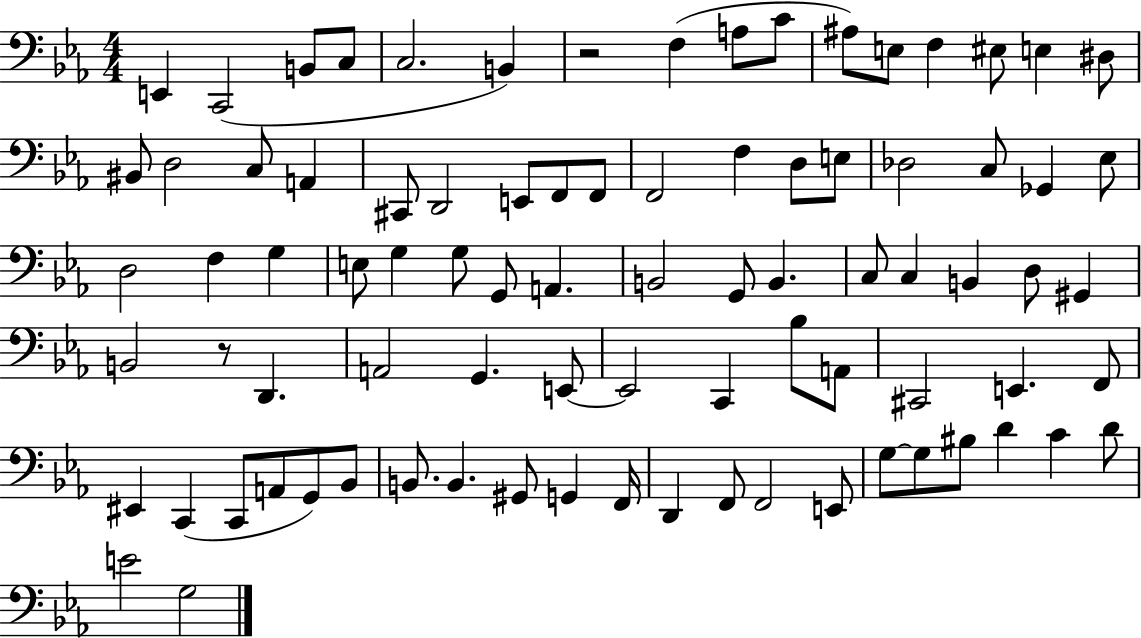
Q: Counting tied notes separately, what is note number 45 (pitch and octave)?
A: C3